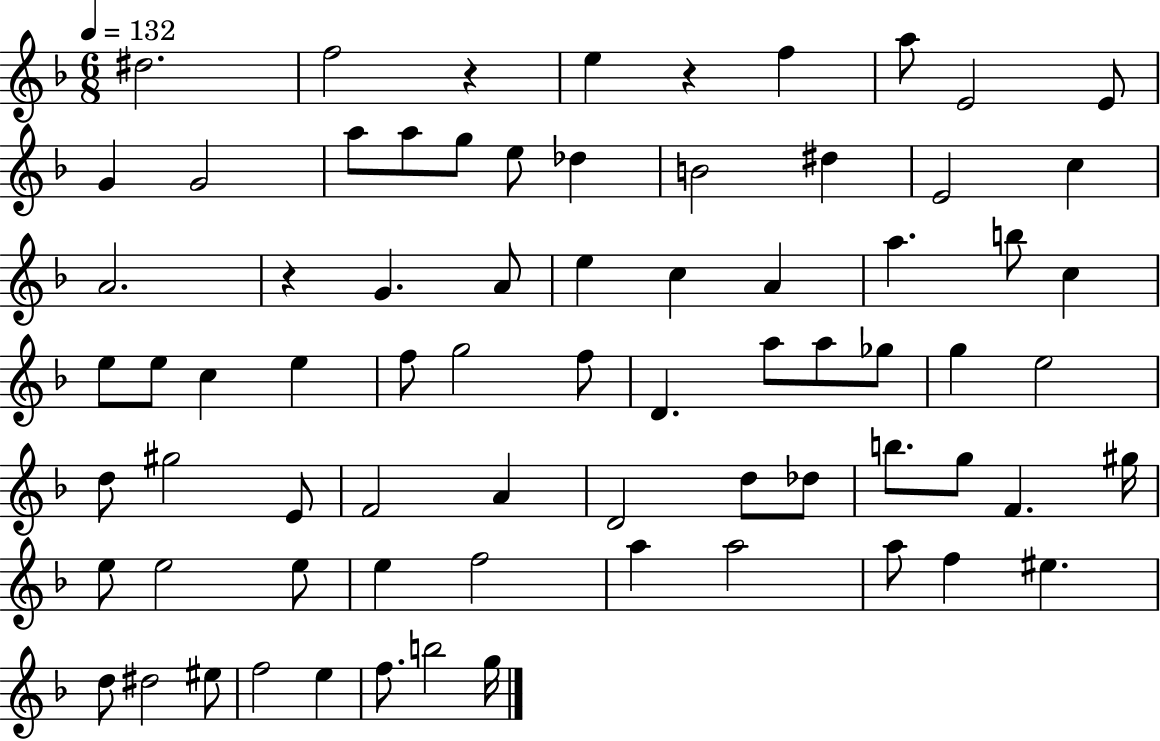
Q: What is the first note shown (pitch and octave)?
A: D#5